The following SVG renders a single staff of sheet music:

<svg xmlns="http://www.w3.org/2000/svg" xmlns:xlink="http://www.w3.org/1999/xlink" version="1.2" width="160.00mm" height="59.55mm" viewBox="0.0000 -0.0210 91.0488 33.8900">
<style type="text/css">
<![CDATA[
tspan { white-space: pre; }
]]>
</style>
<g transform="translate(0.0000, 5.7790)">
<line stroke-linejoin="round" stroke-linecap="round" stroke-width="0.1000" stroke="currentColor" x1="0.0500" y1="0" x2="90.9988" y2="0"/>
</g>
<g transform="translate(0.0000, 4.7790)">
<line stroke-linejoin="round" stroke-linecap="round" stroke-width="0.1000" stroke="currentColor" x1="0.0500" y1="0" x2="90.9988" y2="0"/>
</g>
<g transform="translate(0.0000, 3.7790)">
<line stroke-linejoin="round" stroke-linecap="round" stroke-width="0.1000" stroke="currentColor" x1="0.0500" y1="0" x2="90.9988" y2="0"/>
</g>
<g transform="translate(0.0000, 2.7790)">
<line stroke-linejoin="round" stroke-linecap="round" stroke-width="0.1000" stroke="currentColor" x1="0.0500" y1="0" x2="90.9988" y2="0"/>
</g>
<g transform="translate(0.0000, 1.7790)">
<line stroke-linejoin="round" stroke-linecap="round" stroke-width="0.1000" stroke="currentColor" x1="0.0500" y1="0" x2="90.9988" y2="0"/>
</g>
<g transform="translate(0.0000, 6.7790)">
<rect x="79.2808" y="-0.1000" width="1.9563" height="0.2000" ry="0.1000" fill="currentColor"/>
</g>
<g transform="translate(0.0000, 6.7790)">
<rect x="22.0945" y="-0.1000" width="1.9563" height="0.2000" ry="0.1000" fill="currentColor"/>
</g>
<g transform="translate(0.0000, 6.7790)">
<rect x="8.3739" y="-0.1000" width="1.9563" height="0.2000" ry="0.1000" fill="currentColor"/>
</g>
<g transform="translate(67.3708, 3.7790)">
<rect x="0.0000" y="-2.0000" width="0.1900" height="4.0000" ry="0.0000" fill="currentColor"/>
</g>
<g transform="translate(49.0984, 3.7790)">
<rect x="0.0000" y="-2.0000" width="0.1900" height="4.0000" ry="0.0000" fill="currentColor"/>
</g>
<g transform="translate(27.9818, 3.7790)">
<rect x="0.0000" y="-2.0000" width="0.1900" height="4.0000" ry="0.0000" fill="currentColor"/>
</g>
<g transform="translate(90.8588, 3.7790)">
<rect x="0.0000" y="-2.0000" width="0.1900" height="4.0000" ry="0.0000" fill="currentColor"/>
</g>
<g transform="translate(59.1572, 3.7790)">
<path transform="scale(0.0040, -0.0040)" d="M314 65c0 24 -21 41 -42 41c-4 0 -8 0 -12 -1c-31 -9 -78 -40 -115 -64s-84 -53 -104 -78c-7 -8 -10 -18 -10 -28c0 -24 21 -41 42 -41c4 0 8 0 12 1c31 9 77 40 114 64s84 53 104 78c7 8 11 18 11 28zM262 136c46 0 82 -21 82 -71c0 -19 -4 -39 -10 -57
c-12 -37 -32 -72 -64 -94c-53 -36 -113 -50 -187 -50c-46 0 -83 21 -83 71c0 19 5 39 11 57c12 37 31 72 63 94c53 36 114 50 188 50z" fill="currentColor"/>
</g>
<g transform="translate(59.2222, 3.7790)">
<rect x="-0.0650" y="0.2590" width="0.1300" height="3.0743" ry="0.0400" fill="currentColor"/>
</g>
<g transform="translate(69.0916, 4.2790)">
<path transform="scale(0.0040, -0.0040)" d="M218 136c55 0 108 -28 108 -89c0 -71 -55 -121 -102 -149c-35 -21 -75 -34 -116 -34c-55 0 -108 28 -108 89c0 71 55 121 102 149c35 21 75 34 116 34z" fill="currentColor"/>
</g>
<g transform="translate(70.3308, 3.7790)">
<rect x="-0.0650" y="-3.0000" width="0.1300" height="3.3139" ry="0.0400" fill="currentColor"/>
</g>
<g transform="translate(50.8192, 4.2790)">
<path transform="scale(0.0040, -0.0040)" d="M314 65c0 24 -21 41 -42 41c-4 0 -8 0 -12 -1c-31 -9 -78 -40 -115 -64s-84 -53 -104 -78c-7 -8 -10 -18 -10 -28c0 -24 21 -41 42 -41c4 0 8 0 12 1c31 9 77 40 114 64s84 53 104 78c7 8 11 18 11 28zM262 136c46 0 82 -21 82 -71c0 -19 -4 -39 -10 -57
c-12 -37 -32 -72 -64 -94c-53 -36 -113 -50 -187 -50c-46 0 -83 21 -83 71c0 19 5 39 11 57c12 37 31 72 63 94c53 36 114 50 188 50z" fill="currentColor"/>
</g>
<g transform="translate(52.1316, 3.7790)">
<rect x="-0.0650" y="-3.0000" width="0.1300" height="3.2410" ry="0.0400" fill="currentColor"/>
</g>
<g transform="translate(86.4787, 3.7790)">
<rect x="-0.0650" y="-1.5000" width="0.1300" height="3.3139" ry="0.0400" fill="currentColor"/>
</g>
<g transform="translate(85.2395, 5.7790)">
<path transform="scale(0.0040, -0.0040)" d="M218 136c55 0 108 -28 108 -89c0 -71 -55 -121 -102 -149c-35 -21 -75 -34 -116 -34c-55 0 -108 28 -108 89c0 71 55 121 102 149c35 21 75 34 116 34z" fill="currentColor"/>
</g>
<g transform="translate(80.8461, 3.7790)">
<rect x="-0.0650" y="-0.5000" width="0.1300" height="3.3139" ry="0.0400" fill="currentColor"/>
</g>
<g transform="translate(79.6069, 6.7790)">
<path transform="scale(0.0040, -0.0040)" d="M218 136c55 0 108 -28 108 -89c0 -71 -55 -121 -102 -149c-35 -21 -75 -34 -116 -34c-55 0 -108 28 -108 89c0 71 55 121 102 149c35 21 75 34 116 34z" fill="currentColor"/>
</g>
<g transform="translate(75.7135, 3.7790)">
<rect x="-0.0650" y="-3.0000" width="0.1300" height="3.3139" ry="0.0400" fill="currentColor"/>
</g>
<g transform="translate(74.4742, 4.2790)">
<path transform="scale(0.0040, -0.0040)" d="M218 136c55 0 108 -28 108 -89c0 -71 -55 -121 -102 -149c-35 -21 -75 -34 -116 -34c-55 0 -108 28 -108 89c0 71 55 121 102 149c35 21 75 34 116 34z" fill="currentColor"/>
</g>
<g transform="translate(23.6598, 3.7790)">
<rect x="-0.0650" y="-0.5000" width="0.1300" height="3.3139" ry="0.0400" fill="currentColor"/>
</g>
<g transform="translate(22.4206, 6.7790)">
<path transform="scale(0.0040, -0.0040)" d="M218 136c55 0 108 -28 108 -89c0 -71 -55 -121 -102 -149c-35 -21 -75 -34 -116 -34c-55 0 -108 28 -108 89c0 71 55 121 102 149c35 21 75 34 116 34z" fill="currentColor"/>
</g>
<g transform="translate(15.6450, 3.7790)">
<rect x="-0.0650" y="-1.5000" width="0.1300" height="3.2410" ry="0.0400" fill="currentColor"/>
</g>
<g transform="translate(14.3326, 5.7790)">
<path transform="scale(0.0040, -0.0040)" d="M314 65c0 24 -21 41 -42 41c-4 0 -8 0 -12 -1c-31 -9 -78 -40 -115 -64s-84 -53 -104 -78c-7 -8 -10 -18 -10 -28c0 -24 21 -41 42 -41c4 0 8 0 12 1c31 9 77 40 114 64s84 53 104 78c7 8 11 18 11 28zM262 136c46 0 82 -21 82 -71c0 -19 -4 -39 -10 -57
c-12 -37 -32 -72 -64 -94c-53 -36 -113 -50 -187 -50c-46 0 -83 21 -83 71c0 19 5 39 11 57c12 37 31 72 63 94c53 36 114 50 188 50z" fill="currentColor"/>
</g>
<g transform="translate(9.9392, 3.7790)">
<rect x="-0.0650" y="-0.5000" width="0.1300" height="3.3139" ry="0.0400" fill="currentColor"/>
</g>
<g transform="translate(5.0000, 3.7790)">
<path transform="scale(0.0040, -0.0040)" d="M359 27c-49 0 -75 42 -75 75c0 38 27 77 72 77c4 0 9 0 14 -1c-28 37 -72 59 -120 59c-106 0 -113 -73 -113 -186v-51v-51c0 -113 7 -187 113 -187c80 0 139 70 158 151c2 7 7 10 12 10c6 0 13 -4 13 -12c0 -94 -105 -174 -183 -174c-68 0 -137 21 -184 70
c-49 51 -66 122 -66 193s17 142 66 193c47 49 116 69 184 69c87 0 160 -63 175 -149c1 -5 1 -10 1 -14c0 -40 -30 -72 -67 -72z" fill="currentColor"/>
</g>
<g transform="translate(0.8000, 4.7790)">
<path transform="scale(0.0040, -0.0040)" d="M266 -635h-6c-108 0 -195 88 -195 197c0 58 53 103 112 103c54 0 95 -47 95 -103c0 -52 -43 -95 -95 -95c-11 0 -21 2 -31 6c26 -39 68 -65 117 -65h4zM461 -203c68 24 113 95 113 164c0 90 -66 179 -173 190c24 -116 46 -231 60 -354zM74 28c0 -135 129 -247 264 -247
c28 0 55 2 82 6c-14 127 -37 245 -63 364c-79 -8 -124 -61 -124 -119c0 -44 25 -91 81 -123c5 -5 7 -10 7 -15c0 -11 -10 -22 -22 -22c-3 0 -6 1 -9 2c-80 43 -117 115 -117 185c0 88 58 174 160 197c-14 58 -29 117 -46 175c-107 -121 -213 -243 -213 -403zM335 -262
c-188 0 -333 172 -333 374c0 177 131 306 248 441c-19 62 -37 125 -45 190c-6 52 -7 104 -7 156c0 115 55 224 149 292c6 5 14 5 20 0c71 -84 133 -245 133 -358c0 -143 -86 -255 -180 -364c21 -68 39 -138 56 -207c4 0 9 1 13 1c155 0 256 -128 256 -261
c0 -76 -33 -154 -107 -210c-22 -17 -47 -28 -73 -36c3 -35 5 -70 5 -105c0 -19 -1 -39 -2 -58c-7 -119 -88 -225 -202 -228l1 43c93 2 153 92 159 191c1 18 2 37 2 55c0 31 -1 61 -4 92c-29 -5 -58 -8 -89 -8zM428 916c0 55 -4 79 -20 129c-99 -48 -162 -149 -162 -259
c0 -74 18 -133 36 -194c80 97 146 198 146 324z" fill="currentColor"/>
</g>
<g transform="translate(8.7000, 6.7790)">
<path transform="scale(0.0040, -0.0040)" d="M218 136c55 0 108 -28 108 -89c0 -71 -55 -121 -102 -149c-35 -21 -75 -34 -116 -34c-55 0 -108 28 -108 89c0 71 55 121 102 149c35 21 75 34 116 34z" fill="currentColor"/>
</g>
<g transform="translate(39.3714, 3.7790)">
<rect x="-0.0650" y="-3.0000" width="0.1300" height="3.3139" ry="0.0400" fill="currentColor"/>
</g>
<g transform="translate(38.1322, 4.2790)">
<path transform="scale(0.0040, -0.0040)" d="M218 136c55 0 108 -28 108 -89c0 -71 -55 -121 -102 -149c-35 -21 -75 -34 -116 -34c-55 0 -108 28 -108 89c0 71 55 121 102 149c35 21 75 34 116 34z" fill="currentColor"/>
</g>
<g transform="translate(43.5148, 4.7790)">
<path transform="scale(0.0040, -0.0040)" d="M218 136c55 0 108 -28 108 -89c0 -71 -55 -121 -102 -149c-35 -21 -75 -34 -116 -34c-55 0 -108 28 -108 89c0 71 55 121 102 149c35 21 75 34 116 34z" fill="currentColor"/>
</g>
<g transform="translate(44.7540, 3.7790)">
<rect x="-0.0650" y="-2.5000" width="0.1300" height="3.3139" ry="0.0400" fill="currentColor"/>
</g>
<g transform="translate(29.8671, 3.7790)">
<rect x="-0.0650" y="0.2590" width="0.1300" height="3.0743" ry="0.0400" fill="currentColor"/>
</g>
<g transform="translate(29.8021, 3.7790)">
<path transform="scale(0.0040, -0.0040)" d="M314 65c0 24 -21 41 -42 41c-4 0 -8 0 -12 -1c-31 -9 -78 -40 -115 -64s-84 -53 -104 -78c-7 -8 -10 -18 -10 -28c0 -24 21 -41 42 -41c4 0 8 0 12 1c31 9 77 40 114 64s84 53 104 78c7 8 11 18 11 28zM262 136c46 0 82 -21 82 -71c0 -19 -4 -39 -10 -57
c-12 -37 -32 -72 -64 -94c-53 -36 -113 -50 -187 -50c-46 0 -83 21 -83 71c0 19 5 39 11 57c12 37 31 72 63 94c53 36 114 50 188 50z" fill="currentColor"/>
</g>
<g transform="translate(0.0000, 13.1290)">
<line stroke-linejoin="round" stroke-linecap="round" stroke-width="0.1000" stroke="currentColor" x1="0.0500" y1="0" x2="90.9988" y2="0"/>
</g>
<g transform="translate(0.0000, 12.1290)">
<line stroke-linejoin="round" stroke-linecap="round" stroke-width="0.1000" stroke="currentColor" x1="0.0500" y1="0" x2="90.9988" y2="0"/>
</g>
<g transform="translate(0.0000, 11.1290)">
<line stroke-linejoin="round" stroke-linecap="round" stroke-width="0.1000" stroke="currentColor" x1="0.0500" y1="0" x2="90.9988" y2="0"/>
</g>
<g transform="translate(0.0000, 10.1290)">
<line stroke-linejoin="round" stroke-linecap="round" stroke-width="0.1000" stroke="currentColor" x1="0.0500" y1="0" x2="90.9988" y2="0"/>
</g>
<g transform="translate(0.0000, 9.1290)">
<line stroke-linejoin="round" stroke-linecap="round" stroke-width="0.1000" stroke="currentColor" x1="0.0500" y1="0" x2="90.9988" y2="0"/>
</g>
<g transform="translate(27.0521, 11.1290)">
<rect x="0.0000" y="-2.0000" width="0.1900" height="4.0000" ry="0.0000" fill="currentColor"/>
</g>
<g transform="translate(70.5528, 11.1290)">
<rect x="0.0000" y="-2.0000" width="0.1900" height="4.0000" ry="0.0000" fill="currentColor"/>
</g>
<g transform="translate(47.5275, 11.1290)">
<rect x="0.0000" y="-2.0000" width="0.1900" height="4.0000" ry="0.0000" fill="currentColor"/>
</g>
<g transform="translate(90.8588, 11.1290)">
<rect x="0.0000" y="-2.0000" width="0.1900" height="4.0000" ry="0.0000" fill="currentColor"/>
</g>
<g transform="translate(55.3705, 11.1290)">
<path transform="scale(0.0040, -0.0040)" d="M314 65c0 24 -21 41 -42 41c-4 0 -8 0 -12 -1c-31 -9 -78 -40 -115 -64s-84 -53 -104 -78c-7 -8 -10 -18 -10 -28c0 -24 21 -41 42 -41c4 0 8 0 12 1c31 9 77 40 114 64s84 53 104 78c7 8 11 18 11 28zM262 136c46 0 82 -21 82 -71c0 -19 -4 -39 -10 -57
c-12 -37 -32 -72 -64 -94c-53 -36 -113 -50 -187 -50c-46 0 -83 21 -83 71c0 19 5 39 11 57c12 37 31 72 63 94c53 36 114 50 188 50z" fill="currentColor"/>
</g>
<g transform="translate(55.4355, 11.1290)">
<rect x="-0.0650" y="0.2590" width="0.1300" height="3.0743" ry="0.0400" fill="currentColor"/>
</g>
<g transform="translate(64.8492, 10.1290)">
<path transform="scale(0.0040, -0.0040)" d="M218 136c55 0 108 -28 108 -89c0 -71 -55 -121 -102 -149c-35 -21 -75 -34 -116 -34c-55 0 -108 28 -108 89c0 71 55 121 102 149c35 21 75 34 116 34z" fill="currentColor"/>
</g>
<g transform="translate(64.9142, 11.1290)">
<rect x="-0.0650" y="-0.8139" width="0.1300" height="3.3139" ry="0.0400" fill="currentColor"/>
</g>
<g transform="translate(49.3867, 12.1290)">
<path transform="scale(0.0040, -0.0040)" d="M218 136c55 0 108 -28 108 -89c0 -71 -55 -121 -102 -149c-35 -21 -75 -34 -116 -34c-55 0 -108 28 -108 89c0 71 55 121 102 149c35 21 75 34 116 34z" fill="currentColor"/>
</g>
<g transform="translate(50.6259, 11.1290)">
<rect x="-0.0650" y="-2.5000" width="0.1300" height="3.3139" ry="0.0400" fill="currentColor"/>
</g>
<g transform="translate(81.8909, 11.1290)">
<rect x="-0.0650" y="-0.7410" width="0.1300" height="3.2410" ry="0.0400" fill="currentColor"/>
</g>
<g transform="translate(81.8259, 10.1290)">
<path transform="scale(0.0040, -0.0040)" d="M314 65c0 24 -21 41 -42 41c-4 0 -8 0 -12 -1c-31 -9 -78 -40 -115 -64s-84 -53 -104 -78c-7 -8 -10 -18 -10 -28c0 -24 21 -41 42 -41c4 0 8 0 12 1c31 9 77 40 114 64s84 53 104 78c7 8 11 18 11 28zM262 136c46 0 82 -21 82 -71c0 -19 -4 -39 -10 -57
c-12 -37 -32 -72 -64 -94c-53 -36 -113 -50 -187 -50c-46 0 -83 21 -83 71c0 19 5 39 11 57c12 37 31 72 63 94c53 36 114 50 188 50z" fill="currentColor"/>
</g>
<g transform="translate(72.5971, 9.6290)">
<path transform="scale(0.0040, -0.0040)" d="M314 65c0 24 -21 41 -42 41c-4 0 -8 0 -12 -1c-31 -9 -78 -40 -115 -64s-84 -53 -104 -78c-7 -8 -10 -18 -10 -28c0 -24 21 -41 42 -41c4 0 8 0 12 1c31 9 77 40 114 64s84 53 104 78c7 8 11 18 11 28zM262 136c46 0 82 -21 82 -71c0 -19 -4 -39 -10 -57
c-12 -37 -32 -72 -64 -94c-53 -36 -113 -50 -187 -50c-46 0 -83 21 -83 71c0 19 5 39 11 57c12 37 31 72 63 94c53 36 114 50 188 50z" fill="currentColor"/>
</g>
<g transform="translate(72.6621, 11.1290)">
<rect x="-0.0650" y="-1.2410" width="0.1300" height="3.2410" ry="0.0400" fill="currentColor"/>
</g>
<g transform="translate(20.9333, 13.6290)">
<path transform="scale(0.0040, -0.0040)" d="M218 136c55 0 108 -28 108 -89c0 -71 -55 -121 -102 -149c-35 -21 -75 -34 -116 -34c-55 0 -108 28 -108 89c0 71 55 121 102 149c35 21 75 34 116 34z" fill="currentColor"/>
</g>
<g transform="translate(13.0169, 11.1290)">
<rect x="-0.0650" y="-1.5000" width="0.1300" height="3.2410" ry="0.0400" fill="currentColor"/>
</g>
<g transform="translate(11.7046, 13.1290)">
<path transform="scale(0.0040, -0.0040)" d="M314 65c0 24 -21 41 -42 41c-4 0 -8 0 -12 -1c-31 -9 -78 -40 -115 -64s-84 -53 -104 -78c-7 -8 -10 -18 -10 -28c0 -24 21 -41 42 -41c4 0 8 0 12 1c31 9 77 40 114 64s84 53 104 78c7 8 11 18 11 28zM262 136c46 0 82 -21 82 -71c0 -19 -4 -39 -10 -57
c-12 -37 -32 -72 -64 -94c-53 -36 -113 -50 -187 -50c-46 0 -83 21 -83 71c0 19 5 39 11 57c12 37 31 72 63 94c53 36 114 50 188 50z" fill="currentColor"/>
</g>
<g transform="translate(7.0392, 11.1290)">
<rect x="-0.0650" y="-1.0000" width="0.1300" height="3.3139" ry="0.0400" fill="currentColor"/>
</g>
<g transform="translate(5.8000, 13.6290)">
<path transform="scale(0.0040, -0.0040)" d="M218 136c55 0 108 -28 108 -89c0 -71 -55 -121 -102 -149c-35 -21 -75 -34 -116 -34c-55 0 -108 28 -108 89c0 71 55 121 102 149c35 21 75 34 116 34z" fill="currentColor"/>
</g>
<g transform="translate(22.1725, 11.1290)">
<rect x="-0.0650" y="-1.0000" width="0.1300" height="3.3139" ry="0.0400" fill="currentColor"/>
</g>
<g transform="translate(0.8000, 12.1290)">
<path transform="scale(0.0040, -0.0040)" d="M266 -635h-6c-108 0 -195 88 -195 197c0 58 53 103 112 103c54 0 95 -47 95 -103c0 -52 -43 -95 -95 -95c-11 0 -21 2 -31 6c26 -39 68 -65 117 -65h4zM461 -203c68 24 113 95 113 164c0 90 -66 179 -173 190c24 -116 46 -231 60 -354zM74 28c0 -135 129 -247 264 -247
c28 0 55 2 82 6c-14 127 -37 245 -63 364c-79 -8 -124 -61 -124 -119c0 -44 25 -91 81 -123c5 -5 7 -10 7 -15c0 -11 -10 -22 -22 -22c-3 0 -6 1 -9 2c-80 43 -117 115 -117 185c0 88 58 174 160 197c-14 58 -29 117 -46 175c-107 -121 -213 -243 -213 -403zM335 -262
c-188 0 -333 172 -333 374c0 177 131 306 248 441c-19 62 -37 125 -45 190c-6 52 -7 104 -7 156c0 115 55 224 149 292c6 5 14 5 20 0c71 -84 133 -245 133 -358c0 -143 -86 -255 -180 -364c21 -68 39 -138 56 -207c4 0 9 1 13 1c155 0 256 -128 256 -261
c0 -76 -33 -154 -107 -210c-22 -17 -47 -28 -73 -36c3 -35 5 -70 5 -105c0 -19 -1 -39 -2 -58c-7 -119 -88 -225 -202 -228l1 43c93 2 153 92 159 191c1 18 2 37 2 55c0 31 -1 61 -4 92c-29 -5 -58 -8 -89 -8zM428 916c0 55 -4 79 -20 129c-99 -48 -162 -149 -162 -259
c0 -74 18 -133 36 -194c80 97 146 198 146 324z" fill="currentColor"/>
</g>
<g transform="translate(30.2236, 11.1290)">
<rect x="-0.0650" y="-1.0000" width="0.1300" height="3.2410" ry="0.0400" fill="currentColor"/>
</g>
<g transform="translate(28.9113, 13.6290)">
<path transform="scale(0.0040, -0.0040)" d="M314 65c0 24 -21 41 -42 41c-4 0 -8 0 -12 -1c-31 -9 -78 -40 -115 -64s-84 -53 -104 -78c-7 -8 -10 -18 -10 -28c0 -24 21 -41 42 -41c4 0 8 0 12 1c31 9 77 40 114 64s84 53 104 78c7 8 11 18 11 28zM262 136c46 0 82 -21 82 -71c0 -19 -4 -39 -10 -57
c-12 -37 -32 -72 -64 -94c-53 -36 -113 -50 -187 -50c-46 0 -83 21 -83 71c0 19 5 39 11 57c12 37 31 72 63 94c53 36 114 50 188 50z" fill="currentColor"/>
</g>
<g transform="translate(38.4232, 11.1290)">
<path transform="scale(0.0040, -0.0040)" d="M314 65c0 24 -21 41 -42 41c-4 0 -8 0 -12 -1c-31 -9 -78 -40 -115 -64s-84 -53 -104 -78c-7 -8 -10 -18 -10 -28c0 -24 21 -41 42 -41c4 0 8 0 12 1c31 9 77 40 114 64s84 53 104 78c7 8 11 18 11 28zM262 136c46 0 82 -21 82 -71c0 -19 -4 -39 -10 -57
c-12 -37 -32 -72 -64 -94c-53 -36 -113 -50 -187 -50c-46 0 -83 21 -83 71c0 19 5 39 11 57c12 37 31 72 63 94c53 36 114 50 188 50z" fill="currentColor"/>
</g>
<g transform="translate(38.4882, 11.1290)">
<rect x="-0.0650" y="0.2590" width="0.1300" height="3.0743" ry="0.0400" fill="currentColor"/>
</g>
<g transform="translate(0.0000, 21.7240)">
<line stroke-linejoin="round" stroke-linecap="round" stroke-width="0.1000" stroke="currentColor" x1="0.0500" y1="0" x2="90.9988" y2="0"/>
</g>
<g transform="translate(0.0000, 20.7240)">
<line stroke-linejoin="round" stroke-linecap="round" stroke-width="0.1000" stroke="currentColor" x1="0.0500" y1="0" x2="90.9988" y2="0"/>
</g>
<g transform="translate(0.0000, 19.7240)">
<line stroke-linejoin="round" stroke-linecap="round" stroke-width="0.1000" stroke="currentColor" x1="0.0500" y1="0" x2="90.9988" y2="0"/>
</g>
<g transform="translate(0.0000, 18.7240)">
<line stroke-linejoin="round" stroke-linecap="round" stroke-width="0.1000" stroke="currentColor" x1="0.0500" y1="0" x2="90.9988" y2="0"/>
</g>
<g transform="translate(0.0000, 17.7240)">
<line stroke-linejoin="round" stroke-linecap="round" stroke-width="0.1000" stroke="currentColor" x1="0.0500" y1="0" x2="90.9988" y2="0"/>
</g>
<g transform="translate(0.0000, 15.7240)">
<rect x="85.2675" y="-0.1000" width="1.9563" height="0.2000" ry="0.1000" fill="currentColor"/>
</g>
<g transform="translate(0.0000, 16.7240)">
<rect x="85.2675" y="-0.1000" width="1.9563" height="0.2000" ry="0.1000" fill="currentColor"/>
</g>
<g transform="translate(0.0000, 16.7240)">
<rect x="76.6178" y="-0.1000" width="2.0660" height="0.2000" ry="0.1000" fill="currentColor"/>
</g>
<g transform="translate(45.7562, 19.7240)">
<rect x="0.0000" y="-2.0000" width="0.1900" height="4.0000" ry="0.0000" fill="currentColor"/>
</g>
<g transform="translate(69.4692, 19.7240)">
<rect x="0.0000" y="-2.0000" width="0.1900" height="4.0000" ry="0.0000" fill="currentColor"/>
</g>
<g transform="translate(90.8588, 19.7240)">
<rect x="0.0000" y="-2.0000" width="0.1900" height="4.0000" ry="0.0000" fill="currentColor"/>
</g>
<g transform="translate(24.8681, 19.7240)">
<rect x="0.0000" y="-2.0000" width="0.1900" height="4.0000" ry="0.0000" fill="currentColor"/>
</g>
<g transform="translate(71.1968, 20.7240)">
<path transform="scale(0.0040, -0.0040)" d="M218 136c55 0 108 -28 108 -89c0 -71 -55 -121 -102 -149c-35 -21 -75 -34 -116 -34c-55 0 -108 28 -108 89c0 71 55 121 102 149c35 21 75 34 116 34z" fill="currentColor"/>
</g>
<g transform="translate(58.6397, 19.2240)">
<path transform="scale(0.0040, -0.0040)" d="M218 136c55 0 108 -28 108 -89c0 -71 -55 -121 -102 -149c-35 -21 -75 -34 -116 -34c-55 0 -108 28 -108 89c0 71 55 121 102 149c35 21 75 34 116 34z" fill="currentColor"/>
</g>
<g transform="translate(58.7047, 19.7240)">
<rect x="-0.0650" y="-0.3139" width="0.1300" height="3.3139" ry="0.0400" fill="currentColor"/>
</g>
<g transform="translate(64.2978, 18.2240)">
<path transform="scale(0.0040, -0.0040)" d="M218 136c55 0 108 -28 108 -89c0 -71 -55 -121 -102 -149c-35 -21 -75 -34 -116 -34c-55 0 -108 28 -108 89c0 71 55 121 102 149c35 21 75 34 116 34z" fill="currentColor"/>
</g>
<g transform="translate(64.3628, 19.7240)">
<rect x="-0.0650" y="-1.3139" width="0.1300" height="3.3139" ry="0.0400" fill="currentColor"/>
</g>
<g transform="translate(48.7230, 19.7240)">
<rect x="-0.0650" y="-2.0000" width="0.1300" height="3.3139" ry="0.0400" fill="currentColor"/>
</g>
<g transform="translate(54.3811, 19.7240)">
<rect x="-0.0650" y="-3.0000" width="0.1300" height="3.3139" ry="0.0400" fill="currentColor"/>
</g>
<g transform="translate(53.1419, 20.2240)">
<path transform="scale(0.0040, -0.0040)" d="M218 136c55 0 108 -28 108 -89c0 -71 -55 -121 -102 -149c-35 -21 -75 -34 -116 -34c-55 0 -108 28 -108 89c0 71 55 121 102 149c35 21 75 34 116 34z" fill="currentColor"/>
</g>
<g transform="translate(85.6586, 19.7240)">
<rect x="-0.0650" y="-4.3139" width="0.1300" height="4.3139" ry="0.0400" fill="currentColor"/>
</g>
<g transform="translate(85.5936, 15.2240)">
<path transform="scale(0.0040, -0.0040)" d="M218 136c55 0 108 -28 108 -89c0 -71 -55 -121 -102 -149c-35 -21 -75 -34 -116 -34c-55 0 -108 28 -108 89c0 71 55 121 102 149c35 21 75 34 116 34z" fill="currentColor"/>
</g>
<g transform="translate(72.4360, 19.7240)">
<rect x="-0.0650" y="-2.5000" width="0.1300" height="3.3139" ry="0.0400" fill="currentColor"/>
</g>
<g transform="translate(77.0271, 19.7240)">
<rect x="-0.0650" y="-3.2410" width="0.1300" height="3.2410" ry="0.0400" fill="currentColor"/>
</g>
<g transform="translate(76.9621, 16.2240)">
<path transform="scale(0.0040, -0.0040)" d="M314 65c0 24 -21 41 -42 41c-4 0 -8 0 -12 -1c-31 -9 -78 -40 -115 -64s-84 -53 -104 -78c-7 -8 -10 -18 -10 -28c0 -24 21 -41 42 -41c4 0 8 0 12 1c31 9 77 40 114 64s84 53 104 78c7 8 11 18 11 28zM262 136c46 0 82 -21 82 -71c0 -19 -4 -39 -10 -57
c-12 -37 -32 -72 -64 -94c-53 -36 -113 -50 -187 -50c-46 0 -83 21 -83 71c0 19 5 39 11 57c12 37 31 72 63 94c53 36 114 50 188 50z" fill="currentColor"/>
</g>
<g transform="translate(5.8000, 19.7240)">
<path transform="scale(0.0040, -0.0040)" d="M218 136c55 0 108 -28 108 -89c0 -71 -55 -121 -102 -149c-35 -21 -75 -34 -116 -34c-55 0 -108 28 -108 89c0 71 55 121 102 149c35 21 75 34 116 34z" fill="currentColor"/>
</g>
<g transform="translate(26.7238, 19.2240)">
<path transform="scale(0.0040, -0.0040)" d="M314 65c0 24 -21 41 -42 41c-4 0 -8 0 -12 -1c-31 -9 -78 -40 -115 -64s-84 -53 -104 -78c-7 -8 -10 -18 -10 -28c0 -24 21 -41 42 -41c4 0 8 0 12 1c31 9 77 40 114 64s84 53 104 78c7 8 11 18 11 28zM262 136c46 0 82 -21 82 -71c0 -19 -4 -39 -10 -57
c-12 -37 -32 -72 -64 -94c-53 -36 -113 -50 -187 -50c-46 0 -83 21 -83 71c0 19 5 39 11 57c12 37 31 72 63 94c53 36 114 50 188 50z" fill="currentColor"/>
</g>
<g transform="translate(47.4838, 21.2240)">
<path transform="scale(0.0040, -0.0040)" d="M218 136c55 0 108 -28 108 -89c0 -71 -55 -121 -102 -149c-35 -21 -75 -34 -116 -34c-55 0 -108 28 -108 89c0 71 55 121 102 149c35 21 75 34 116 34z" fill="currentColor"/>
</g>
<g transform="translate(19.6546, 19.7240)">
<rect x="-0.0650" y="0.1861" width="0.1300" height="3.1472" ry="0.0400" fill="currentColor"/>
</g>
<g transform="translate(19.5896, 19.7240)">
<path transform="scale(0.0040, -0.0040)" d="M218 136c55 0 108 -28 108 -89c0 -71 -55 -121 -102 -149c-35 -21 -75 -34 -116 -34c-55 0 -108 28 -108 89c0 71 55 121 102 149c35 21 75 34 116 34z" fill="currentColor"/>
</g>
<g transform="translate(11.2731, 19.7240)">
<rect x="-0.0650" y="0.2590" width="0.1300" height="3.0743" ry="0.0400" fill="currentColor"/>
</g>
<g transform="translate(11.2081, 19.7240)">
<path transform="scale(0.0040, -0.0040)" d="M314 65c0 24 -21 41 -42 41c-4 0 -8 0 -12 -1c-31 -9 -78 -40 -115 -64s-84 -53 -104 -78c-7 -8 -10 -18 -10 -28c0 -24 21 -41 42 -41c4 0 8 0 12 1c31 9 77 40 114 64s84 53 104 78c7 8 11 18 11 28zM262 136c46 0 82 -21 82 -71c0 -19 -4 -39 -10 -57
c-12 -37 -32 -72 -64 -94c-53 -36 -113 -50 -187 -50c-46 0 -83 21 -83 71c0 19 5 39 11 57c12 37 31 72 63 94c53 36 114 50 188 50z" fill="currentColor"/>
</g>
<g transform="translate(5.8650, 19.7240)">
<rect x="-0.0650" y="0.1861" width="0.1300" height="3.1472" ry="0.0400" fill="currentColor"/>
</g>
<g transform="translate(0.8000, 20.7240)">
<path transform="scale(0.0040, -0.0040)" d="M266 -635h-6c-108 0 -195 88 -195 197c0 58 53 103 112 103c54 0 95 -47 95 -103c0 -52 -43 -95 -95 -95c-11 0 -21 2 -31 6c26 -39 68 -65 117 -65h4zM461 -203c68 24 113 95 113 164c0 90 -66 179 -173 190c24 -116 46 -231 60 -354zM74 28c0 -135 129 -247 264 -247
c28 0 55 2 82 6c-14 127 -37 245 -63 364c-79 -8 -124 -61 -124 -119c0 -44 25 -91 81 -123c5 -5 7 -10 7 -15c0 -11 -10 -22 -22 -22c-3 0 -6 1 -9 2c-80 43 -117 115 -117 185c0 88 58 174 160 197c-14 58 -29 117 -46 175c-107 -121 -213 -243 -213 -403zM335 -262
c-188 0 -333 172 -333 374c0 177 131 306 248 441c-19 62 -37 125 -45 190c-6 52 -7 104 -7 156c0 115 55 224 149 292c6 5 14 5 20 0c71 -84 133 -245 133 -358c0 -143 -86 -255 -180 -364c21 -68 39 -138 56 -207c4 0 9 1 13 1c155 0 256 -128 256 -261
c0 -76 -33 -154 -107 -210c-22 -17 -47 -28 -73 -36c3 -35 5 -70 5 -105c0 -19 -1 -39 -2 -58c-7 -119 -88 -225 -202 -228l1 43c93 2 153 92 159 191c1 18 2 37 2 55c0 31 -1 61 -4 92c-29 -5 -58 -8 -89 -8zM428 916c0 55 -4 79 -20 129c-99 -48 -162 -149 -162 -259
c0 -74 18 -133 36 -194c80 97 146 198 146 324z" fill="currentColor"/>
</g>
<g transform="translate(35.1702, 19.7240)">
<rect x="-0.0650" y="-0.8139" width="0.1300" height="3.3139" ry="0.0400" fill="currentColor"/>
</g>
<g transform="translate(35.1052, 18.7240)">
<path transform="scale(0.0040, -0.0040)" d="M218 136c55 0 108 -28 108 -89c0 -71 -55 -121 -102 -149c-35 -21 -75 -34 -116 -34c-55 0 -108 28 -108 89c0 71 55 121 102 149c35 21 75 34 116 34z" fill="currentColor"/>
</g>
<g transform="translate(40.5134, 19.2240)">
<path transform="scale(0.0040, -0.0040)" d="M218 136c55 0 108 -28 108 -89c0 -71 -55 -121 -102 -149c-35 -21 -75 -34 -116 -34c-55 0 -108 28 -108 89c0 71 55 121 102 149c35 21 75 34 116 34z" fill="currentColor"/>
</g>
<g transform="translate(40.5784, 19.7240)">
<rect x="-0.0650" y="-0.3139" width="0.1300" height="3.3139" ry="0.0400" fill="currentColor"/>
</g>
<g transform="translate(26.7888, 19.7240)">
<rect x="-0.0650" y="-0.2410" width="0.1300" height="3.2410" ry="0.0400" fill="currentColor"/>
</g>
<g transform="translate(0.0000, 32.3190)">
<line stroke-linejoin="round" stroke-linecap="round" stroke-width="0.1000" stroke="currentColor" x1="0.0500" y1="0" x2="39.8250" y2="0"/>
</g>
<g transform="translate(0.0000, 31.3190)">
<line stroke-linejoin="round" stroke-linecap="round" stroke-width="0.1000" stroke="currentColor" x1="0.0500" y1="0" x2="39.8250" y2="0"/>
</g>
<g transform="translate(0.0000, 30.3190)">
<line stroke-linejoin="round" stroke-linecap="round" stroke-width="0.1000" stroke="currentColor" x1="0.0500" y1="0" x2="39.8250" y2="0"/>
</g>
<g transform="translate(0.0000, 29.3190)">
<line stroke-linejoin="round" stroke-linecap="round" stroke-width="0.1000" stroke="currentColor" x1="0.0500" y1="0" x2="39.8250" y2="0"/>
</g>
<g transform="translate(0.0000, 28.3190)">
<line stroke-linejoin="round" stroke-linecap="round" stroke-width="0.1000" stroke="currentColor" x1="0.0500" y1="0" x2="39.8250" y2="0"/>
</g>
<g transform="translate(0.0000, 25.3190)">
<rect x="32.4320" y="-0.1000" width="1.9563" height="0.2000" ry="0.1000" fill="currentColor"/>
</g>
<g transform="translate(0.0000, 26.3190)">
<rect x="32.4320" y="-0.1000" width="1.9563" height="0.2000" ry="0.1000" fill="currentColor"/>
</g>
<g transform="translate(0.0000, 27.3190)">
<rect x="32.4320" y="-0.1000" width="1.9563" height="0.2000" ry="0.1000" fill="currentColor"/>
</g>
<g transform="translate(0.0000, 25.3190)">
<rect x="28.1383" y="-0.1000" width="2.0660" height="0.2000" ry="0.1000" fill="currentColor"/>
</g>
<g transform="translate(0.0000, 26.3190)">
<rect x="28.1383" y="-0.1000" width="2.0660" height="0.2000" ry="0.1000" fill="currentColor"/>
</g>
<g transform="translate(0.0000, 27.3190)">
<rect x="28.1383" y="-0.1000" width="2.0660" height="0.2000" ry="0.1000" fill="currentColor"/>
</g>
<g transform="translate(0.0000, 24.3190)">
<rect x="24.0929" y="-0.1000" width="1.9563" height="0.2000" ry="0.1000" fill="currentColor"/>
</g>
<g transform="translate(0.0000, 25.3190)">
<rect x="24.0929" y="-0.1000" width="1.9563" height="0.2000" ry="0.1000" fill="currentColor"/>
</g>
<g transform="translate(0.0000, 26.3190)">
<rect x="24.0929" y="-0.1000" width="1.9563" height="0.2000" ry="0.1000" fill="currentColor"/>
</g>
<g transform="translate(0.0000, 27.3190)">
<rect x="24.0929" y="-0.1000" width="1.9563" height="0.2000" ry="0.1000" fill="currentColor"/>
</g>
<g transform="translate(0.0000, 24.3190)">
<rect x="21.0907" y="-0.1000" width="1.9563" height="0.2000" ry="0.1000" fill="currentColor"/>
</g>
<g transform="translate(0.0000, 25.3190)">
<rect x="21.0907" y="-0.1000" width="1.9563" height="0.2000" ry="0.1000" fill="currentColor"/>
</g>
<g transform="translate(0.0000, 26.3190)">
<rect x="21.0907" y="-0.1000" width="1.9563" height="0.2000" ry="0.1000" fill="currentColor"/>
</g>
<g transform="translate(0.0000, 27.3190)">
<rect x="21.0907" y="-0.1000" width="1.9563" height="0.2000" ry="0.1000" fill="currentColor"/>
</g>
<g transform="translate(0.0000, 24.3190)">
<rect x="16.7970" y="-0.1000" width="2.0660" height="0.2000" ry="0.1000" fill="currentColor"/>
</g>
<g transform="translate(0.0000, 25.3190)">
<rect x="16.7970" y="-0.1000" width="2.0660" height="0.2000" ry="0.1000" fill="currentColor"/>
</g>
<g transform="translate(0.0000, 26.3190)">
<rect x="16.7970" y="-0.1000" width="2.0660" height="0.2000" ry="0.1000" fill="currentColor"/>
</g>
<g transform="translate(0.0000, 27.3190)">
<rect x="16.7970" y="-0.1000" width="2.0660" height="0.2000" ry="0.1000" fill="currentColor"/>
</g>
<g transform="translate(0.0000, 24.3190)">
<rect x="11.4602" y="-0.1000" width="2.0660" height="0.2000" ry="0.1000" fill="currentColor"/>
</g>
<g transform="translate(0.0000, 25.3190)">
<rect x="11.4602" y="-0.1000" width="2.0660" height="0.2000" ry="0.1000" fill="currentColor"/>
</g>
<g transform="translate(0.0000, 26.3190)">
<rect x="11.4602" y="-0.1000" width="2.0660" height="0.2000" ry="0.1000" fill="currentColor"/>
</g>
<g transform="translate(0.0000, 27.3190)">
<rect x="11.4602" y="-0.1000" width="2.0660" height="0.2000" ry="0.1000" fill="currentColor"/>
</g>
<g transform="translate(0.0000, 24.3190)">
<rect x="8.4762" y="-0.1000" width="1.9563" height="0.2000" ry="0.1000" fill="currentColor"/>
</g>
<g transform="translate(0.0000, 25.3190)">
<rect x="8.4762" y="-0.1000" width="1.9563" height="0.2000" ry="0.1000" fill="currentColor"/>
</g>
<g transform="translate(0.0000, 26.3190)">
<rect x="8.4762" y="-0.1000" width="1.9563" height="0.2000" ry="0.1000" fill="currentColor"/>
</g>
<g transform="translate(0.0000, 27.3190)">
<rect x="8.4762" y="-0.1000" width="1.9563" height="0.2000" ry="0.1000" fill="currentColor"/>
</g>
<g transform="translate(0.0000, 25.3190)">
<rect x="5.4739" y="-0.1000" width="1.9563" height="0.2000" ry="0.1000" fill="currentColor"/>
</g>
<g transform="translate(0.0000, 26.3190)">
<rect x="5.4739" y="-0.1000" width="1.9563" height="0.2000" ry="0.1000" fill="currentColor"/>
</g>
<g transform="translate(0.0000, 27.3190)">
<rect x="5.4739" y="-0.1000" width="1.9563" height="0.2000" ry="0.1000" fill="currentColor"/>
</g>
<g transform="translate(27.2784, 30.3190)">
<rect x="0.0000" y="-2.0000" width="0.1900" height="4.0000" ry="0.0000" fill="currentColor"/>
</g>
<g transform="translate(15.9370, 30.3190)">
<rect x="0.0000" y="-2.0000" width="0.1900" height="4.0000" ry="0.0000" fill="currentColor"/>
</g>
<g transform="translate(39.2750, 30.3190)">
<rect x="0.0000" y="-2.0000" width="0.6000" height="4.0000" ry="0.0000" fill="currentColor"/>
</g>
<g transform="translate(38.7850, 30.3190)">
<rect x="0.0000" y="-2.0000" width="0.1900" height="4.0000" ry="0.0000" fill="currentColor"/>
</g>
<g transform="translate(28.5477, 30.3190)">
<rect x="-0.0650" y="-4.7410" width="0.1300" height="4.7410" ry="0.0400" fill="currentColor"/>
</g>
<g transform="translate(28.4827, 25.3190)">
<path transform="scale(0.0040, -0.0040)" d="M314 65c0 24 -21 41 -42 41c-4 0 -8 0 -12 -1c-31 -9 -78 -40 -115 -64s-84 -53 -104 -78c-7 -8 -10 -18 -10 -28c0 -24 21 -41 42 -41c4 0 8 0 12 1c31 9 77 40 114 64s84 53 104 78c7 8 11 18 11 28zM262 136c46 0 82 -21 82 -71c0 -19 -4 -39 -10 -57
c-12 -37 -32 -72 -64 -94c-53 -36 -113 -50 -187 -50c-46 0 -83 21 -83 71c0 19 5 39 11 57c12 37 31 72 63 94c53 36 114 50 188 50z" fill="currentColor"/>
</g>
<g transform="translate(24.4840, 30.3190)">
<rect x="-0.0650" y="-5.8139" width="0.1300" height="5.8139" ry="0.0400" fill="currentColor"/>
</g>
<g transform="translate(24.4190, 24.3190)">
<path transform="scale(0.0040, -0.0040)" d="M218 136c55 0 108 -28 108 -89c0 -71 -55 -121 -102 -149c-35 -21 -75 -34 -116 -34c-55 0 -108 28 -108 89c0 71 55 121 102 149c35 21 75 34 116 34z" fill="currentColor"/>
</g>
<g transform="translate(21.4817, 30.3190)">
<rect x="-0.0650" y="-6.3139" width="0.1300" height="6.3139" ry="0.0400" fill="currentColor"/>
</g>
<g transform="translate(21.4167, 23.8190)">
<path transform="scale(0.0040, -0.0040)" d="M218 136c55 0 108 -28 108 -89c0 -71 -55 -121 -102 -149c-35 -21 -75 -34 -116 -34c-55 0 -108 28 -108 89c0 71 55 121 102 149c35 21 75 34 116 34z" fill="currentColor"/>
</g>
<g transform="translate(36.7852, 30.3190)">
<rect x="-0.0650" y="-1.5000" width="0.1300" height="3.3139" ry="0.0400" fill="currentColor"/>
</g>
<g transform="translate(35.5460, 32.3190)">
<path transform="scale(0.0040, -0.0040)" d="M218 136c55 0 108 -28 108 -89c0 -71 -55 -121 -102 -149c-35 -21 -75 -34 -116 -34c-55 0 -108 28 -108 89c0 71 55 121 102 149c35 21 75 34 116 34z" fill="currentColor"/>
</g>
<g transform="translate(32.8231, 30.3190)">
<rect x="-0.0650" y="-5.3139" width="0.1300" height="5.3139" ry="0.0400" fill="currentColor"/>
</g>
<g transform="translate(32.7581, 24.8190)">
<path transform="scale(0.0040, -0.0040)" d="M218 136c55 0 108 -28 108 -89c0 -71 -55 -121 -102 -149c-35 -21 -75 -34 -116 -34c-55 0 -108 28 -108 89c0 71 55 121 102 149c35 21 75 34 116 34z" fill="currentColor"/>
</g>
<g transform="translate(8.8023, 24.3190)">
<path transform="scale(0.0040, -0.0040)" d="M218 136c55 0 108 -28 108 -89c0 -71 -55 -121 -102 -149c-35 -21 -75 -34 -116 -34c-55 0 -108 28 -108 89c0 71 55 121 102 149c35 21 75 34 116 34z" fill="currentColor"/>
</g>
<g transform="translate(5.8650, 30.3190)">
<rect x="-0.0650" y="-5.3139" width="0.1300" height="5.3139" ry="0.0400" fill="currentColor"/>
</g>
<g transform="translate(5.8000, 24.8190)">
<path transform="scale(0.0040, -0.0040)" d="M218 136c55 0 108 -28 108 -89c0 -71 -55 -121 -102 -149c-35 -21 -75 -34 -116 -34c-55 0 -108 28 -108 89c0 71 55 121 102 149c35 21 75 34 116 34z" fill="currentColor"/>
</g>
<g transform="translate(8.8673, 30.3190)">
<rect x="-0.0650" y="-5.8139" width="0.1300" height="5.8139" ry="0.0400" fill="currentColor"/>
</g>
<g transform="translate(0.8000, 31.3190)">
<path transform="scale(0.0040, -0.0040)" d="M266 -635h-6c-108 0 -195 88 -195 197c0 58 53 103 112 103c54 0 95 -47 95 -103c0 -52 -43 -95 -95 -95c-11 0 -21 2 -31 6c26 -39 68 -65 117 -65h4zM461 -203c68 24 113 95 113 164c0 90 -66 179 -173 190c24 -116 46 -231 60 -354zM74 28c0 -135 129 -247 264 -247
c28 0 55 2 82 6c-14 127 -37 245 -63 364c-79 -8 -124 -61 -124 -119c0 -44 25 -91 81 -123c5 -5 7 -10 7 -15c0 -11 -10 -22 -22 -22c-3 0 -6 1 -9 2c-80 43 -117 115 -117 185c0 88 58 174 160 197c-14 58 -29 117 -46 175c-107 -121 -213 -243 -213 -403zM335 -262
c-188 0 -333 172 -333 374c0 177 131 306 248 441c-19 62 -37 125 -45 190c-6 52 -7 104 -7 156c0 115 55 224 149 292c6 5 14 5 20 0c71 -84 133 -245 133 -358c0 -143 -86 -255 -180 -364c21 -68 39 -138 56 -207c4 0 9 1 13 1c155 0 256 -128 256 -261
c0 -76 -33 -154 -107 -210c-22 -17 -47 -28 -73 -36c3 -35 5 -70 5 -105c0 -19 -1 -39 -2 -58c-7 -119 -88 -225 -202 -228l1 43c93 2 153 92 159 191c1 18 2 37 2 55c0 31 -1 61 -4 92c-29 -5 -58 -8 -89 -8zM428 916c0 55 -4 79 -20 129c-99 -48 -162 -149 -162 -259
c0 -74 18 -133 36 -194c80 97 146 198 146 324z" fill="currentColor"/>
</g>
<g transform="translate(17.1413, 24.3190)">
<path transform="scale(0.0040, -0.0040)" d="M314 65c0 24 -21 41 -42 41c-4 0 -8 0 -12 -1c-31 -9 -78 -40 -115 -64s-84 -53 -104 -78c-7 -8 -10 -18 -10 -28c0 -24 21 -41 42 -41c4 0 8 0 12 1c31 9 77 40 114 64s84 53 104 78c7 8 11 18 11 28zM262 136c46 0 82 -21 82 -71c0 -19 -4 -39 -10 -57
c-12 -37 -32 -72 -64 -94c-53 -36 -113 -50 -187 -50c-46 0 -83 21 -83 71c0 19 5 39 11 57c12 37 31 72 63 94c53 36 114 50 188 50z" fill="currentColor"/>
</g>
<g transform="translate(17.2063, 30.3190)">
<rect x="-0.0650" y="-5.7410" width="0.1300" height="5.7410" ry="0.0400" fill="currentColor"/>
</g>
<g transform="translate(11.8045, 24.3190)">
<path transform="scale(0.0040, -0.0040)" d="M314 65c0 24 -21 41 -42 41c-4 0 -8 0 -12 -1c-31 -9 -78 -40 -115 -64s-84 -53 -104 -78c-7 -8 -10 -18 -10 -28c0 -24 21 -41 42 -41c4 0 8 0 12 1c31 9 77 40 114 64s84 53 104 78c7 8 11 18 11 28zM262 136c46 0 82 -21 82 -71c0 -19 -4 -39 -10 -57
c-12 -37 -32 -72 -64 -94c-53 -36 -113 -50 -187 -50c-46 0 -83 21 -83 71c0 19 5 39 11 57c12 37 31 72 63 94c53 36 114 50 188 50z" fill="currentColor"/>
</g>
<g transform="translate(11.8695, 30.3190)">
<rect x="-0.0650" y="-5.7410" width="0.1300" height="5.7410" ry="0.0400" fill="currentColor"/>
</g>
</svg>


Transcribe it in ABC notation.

X:1
T:
M:C
L:1/8
K:C
C2 E4 C2 | B4 A2 G2 | A4 B4 | A2 A2 C2 E2 |
D2 E4 D2 | D4 B4 | G2 B4 d2 | e4 d4 |
B2 B4 B2 | c4 d2 c2 | F2 A2 c2 e2 | G2 b4 d'2 |
f'2 g'2 g'4 | g'4 a'2 g'2 | e'4 f'2 E2 |]